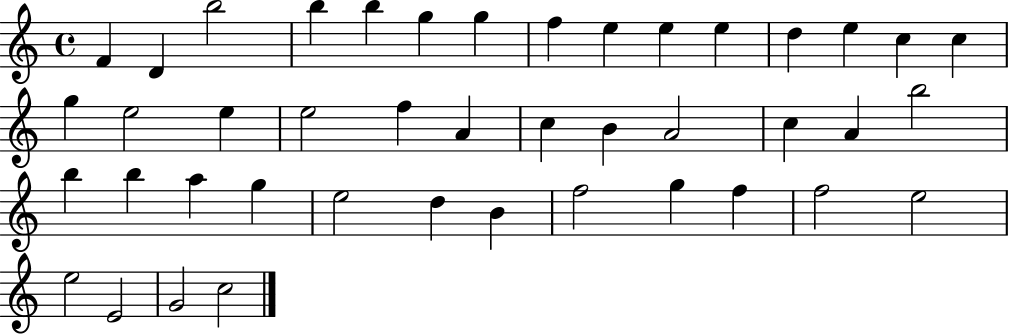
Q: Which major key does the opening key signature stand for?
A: C major